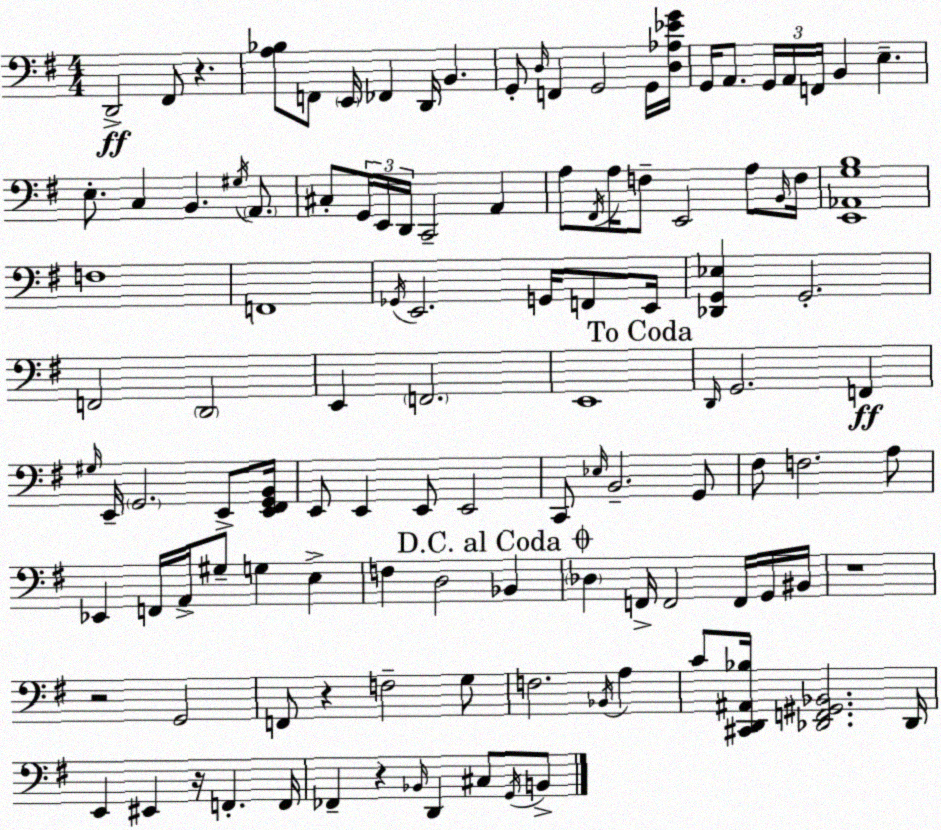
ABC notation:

X:1
T:
M:4/4
L:1/8
K:G clef=bass
!ff!!accent!D,,4 F,, z3 | [A,_B,] =F,, E,,/2 _F,,2 D,,/2 =B,,3 | .G,, {D,/2} =F,,2 G,,4 G,,/2 [D,_A,_EG]/2 | G,,/2 A,,3/2 (3G,,/2 A,,/2 =F,,/2 B,,2 !tenuto!E,3 |
.E,3/2 C,2 B,,3 {/^G,/2} A,,3/2 | .^C, (3G,,/2 E,,/2 D,,/2 !tenuto!=C,,4 A,,2 | A, {/F,,/2} A,/2 !tenuto!=F, E,,4 A, {B,,/2} =F,/2 | [E,,_A,,G,B,]8 |
=F,8 | =F,,8 | {/_G,,/2} E,,6 =G,,/2 =F,, E,,/2 | [_D,,G,,_E,]2 .G,,6 |
=F,,4 D,,4 | E,,2 =F,,6 | E,,8 "^To Coda"| {D,,/2} G,,6 !ff!=F,,2 |
{^G,/2} !tenuto!E,,/2 =G,,6 !accent!E,, [E,,F,,=G,,B,,]/2 | E,, E,,2 E,, E,,4 | C,, {_E,/2} !tenuto!B,,6 G,, | F, =F,6 A, |
_E,,2 =F,,/2 !accent!A,,/2 !tenuto!^G, =G,2 !accent!=E,2 | =F,2 D,4 _B,,2 "^D.C. al Coda"| !coda!_D,2 !accent!=F,,/2 =F,,4 =F,,/2 G,,/2 ^B,,/2 | z8 |
z4 G,,4 | =F,, z2 !tenuto!=F,4 G, | =F,6 {/_B,,/2} A,2 | C [^C,,D,,^A,,_B,]/2 [_D,,=F,,^G,,_B,,]6 _D,,/2 |
E,,2 ^E,,2 z/2 .=F,,3 =F,,/2 | !tenuto!_F,,2 z2 {_B,,/2} D,,2 ^C, {/G,,/2} !accent!=B,, |]